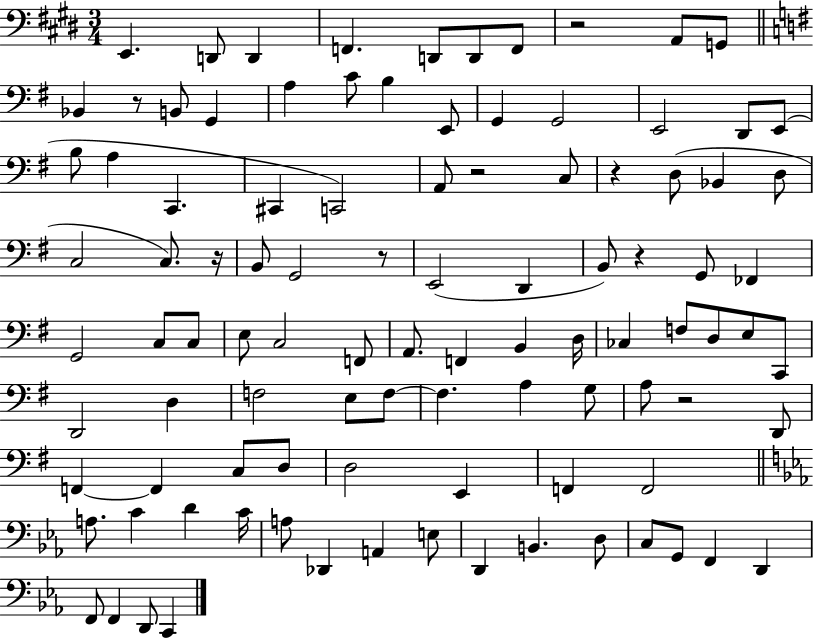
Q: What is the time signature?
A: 3/4